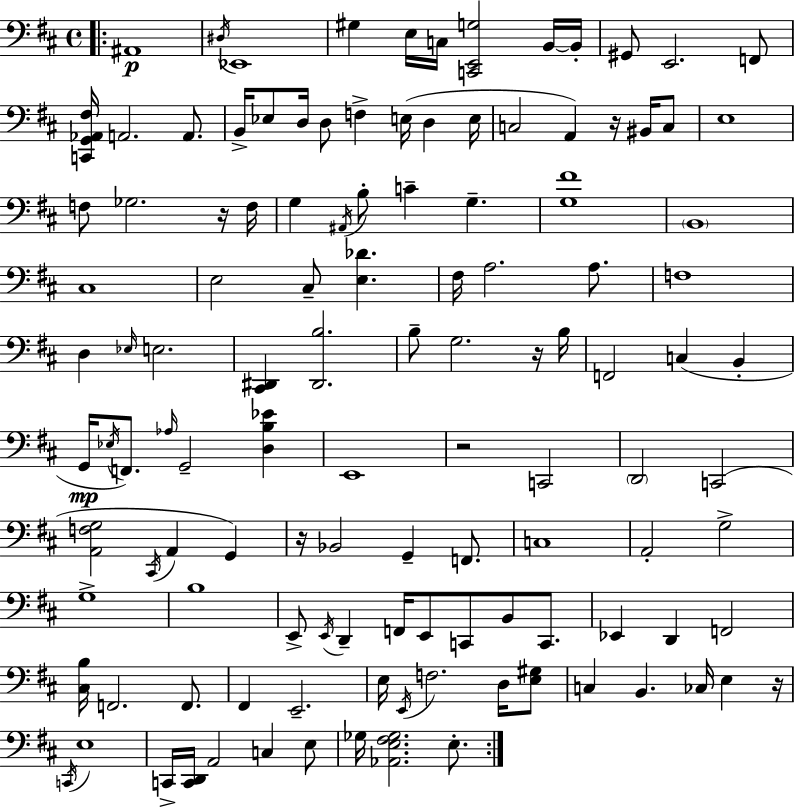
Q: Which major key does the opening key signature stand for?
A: D major